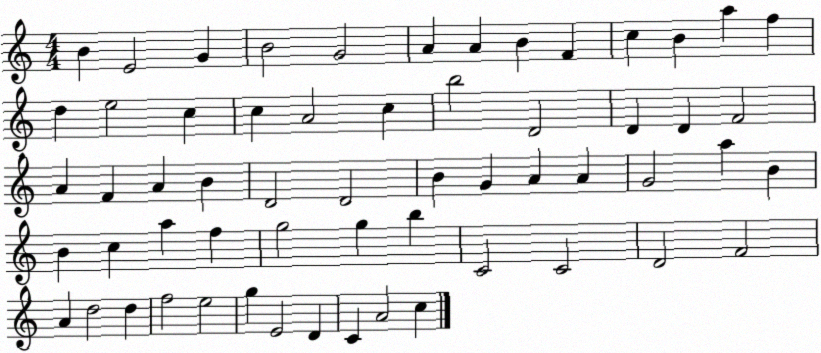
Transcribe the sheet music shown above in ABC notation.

X:1
T:
M:4/4
L:1/8
K:C
B2 E4 G2 | B4 G4 | A2 A2 B2 F2 | c2 B2 a2 f2 |
d2 e4 c2 | c2 A4 c2 | b4 D4 | D2 D2 F4 |
A2 F2 A2 B2 | D4 D4 | B2 G2 A2 A2 | G4 a2 B2 |
B2 c2 a2 f2 | g4 g2 b2 | C4 C4 | D4 F4 |
A2 d4 d2 | f4 e4 | g2 E4 D2 | C2 A4 c2 |]